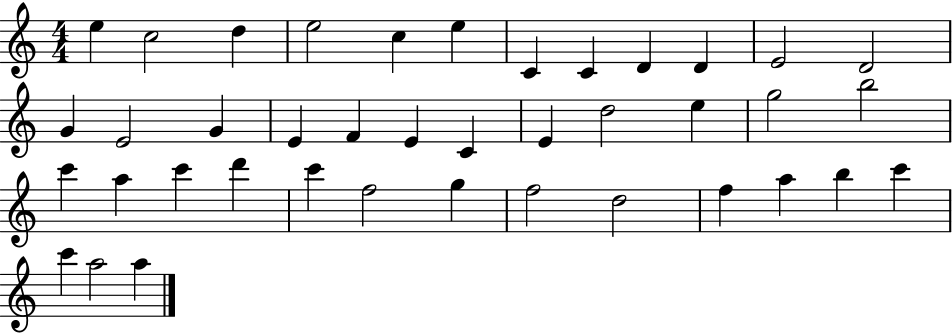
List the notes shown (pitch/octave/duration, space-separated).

E5/q C5/h D5/q E5/h C5/q E5/q C4/q C4/q D4/q D4/q E4/h D4/h G4/q E4/h G4/q E4/q F4/q E4/q C4/q E4/q D5/h E5/q G5/h B5/h C6/q A5/q C6/q D6/q C6/q F5/h G5/q F5/h D5/h F5/q A5/q B5/q C6/q C6/q A5/h A5/q